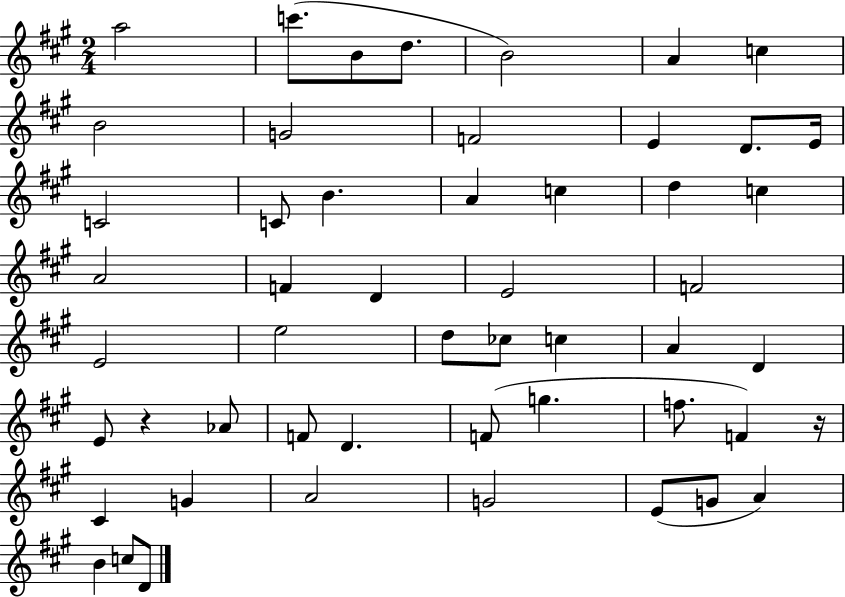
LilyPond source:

{
  \clef treble
  \numericTimeSignature
  \time 2/4
  \key a \major
  a''2 | c'''8.( b'8 d''8. | b'2) | a'4 c''4 | \break b'2 | g'2 | f'2 | e'4 d'8. e'16 | \break c'2 | c'8 b'4. | a'4 c''4 | d''4 c''4 | \break a'2 | f'4 d'4 | e'2 | f'2 | \break e'2 | e''2 | d''8 ces''8 c''4 | a'4 d'4 | \break e'8 r4 aes'8 | f'8 d'4. | f'8( g''4. | f''8. f'4) r16 | \break cis'4 g'4 | a'2 | g'2 | e'8( g'8 a'4) | \break b'4 c''8 d'8 | \bar "|."
}